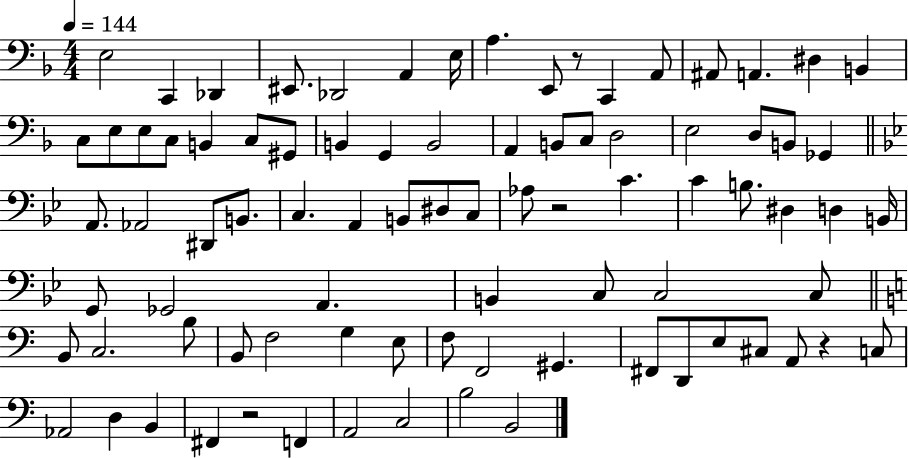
{
  \clef bass
  \numericTimeSignature
  \time 4/4
  \key f \major
  \tempo 4 = 144
  e2 c,4 des,4 | eis,8. des,2 a,4 e16 | a4. e,8 r8 c,4 a,8 | ais,8 a,4. dis4 b,4 | \break c8 e8 e8 c8 b,4 c8 gis,8 | b,4 g,4 b,2 | a,4 b,8 c8 d2 | e2 d8 b,8 ges,4 | \break \bar "||" \break \key g \minor a,8. aes,2 dis,8 b,8. | c4. a,4 b,8 dis8 c8 | aes8 r2 c'4. | c'4 b8. dis4 d4 b,16 | \break g,8 ges,2 a,4. | b,4 c8 c2 c8 | \bar "||" \break \key c \major b,8 c2. b8 | b,8 f2 g4 e8 | f8 f,2 gis,4. | fis,8 d,8 e8 cis8 a,8 r4 c8 | \break aes,2 d4 b,4 | fis,4 r2 f,4 | a,2 c2 | b2 b,2 | \break \bar "|."
}